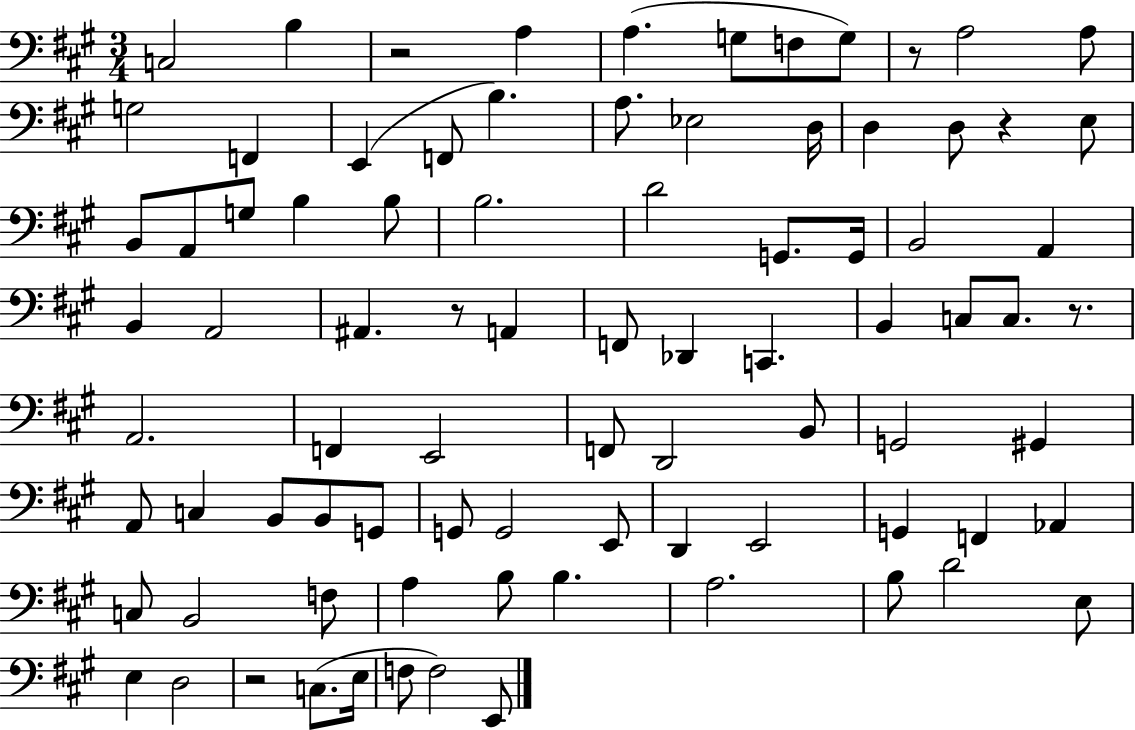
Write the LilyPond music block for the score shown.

{
  \clef bass
  \numericTimeSignature
  \time 3/4
  \key a \major
  c2 b4 | r2 a4 | a4.( g8 f8 g8) | r8 a2 a8 | \break g2 f,4 | e,4( f,8 b4.) | a8. ees2 d16 | d4 d8 r4 e8 | \break b,8 a,8 g8 b4 b8 | b2. | d'2 g,8. g,16 | b,2 a,4 | \break b,4 a,2 | ais,4. r8 a,4 | f,8 des,4 c,4. | b,4 c8 c8. r8. | \break a,2. | f,4 e,2 | f,8 d,2 b,8 | g,2 gis,4 | \break a,8 c4 b,8 b,8 g,8 | g,8 g,2 e,8 | d,4 e,2 | g,4 f,4 aes,4 | \break c8 b,2 f8 | a4 b8 b4. | a2. | b8 d'2 e8 | \break e4 d2 | r2 c8.( e16 | f8 f2) e,8 | \bar "|."
}